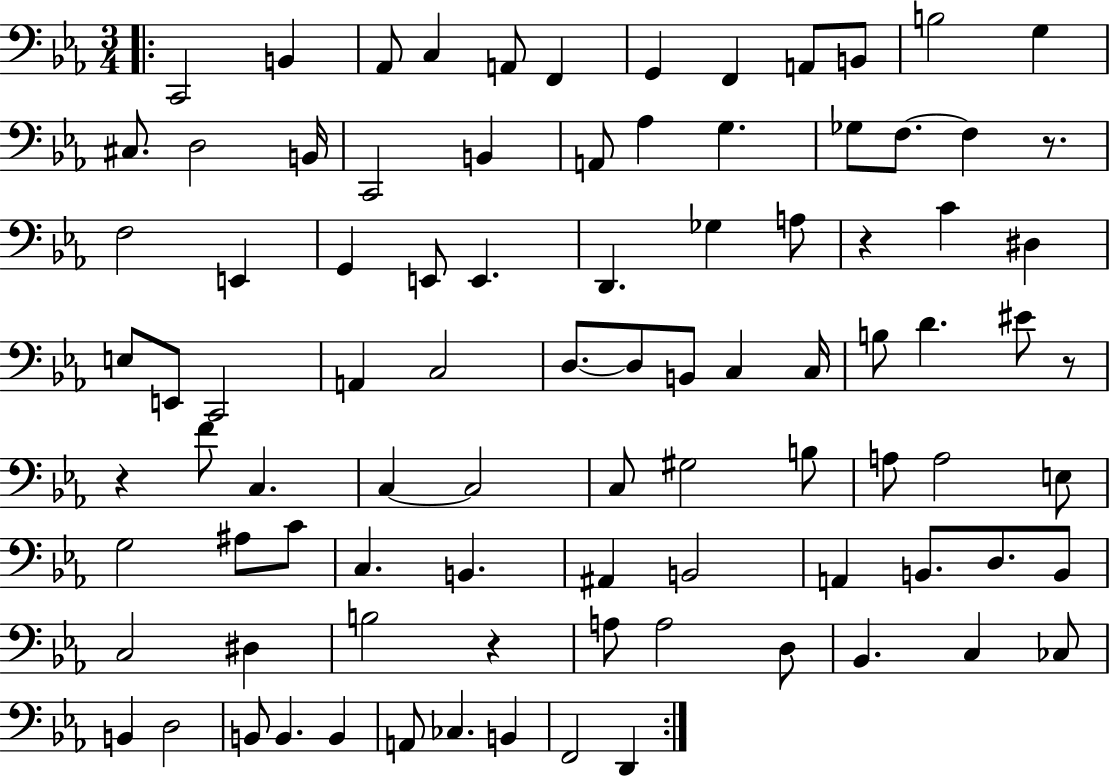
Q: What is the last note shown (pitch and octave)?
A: D2